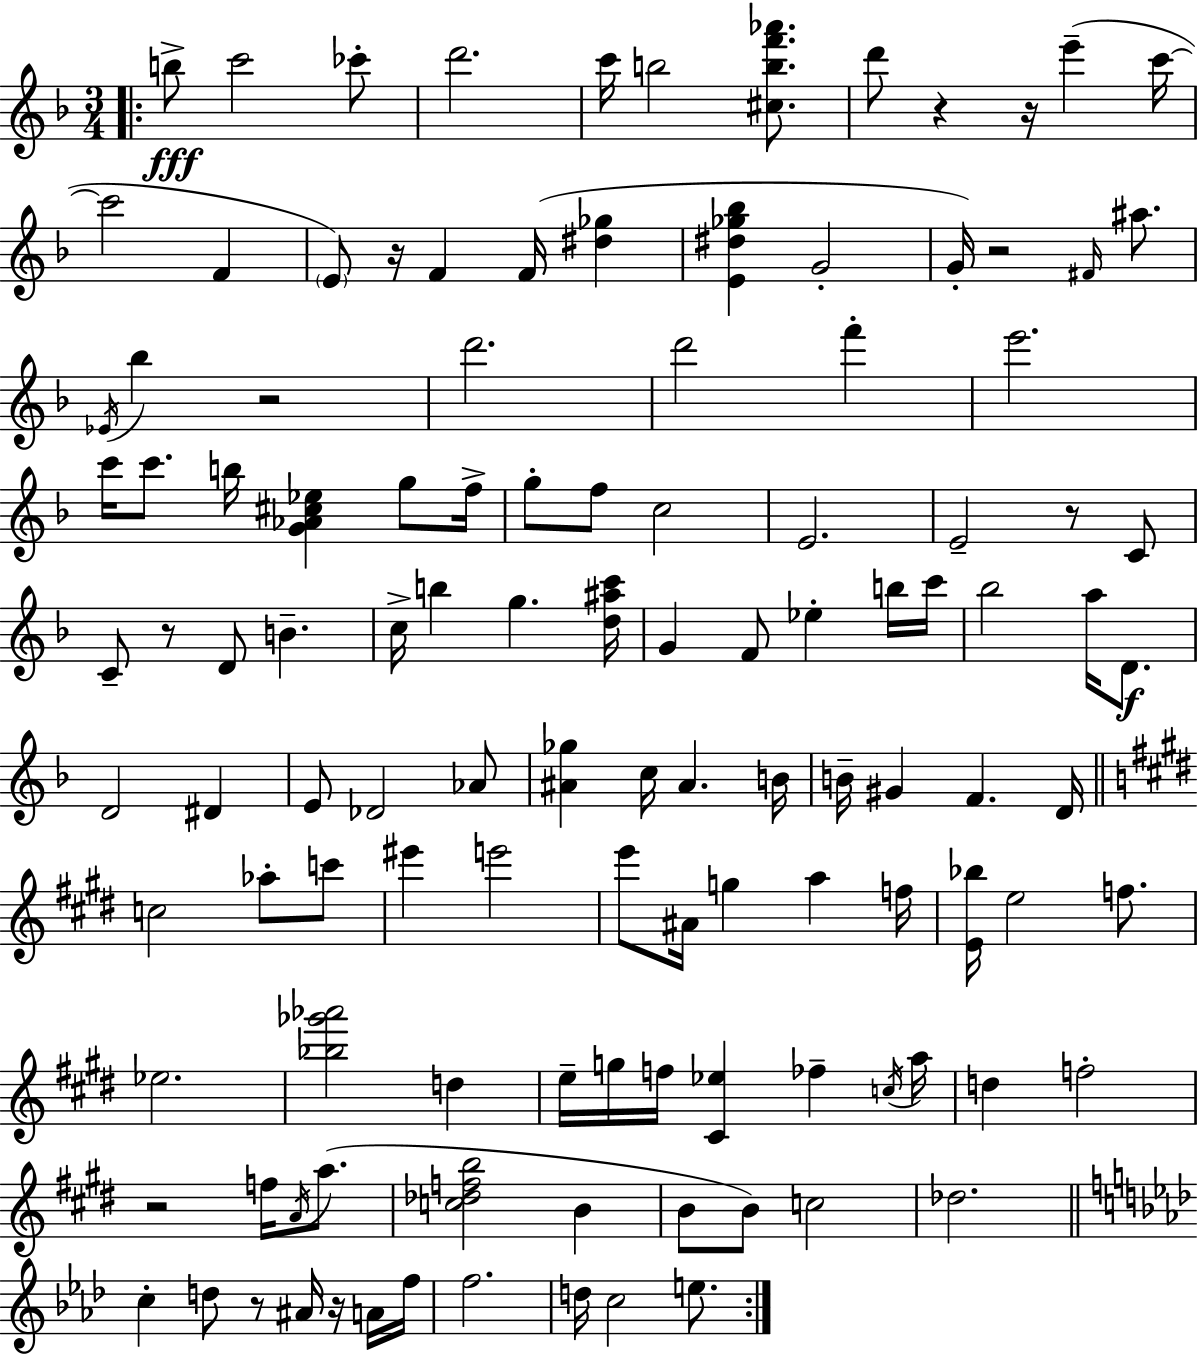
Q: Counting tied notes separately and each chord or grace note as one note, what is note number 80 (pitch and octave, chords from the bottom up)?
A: F5